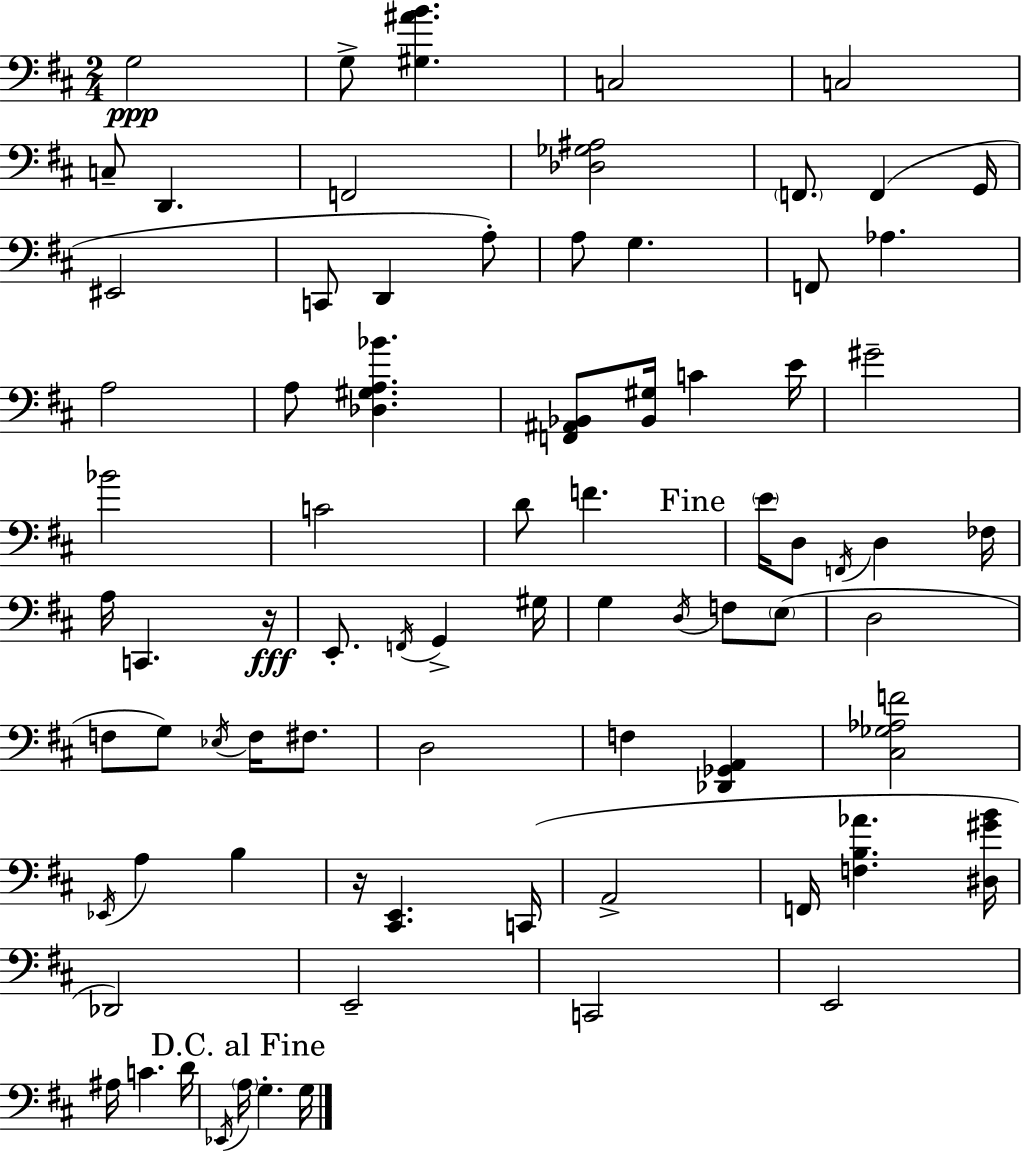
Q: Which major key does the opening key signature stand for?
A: D major